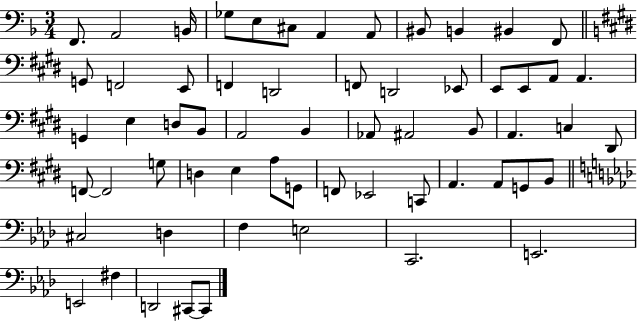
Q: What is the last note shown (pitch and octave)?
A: C#2